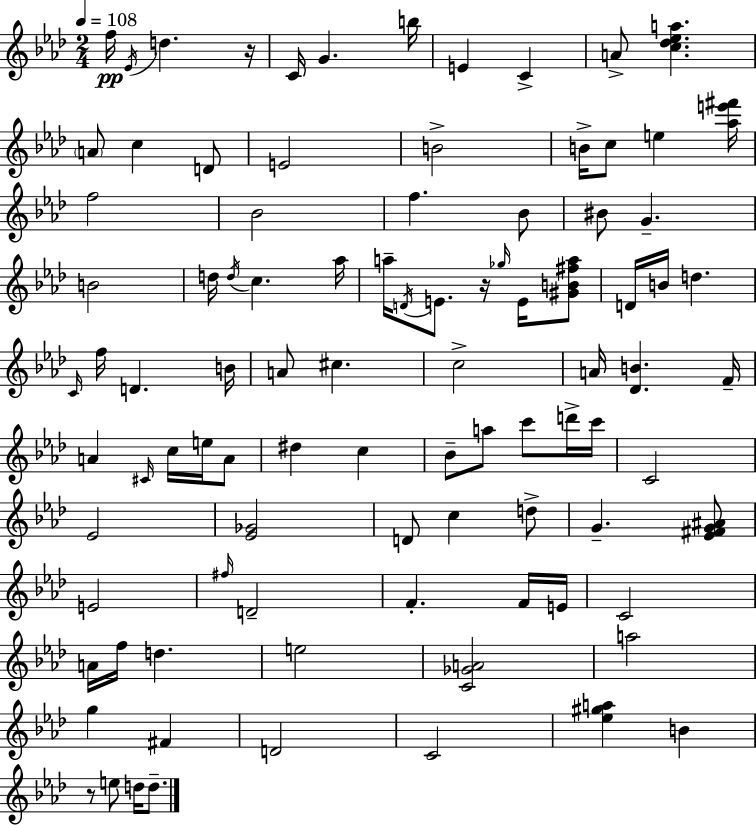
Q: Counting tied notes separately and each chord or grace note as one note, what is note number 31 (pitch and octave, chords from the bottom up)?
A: A5